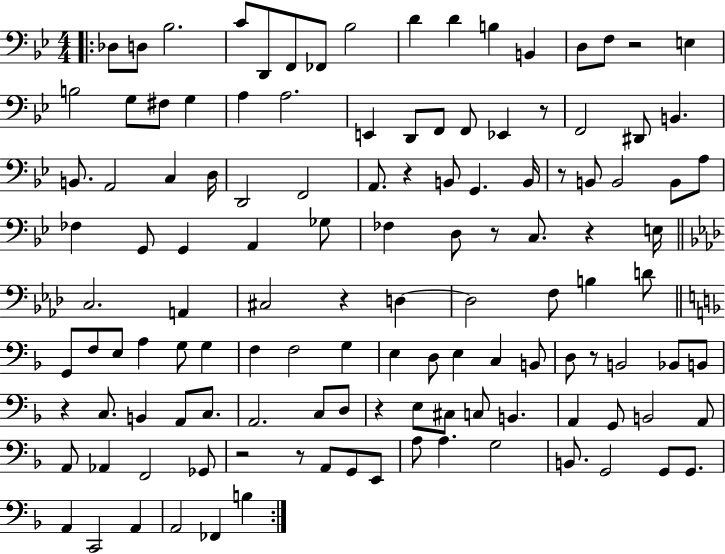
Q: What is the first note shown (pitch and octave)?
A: Db3